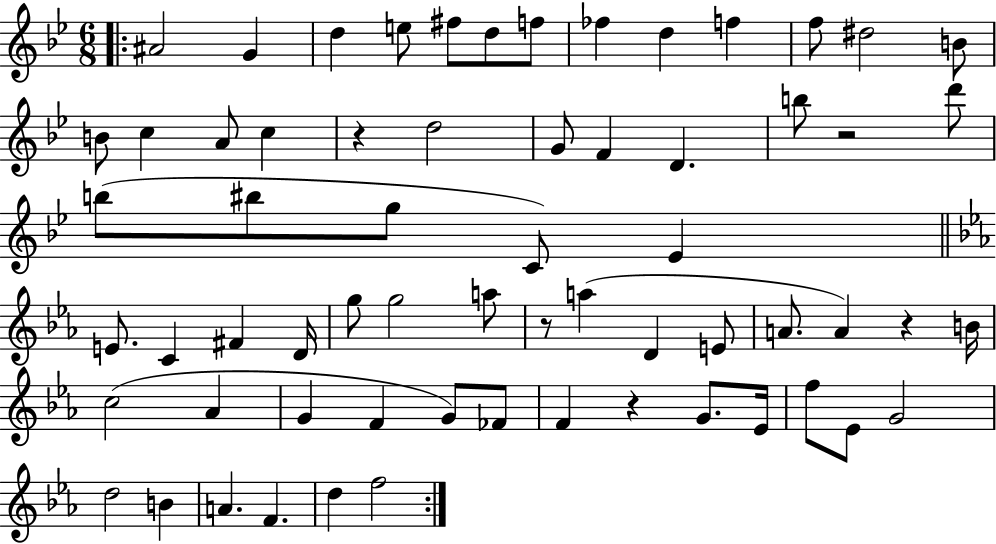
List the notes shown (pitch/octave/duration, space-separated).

A#4/h G4/q D5/q E5/e F#5/e D5/e F5/e Fb5/q D5/q F5/q F5/e D#5/h B4/e B4/e C5/q A4/e C5/q R/q D5/h G4/e F4/q D4/q. B5/e R/h D6/e B5/e B#5/e G5/e C4/e Eb4/q E4/e. C4/q F#4/q D4/s G5/e G5/h A5/e R/e A5/q D4/q E4/e A4/e. A4/q R/q B4/s C5/h Ab4/q G4/q F4/q G4/e Fb4/e F4/q R/q G4/e. Eb4/s F5/e Eb4/e G4/h D5/h B4/q A4/q. F4/q. D5/q F5/h